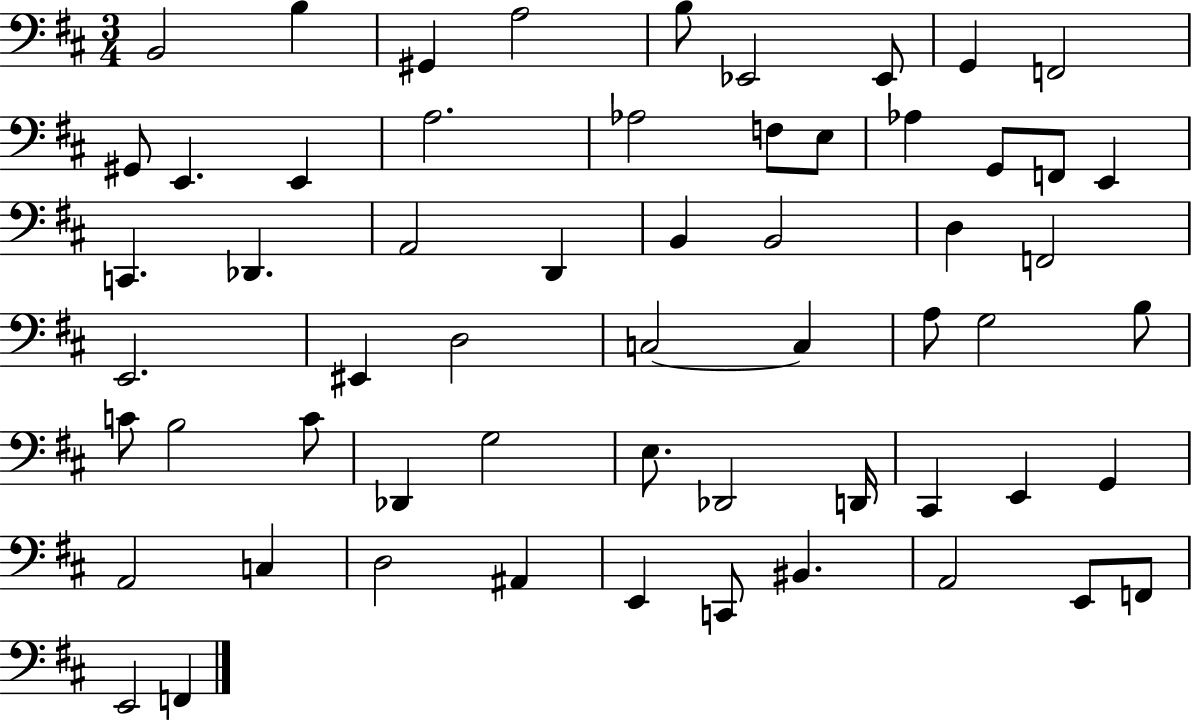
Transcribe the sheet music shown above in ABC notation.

X:1
T:
M:3/4
L:1/8
K:D clef=bass
B,,4 B,2 | ^G,,2 A,4 | B, _E,,4 _E,, | G,,2 =F,,4 |
^G,, E,,3 E,,2 | A,6 | _A,4 =F, E, | _A,2 G,, =F,, E,,2 |
=C,,3 _D,,3 | A,,4 D,,2 | B,,2 B,,4 | D,2 =F,,4 |
E,,6 | ^E,,2 D,4 | =C,4- =C,2 | A, G,4 B, |
=C B,4 =C | _D,,2 G,4 | E,3/2 _D,,4 =D,,/2 | C,,2 E,,2 G,,2 |
A,,4 =C,2 | D,4 ^A,,2 | E,,2 =C,, ^B,,3 | A,,4 E,, =F,, |
E,,4 =F,,2 |]